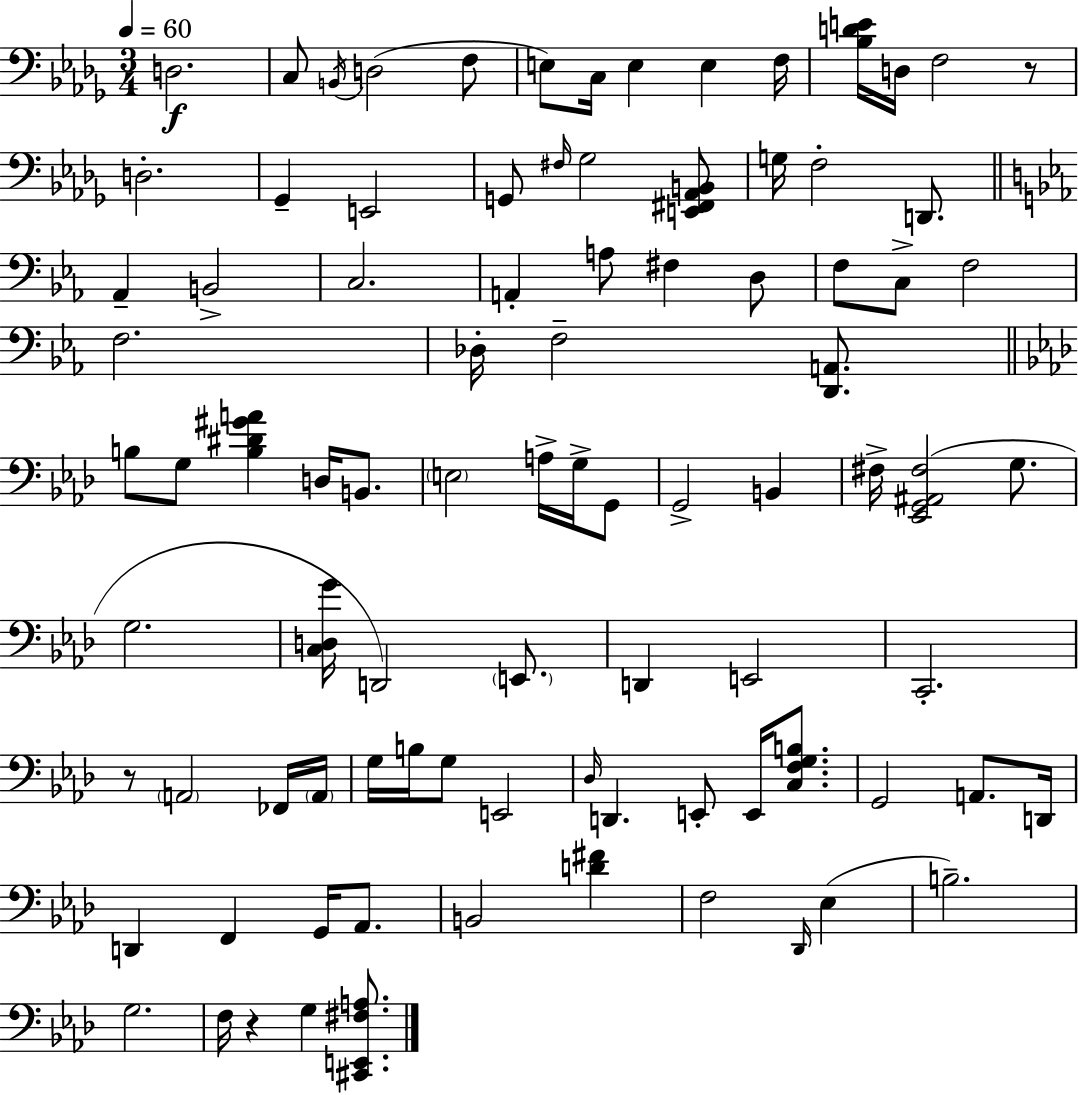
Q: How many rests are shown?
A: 3